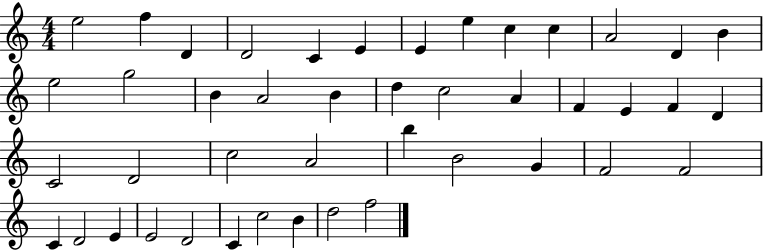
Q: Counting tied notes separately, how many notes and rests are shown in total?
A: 44